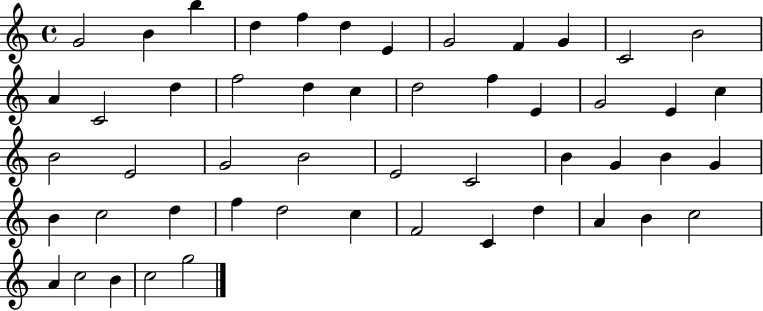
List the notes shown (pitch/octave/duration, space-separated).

G4/h B4/q B5/q D5/q F5/q D5/q E4/q G4/h F4/q G4/q C4/h B4/h A4/q C4/h D5/q F5/h D5/q C5/q D5/h F5/q E4/q G4/h E4/q C5/q B4/h E4/h G4/h B4/h E4/h C4/h B4/q G4/q B4/q G4/q B4/q C5/h D5/q F5/q D5/h C5/q F4/h C4/q D5/q A4/q B4/q C5/h A4/q C5/h B4/q C5/h G5/h